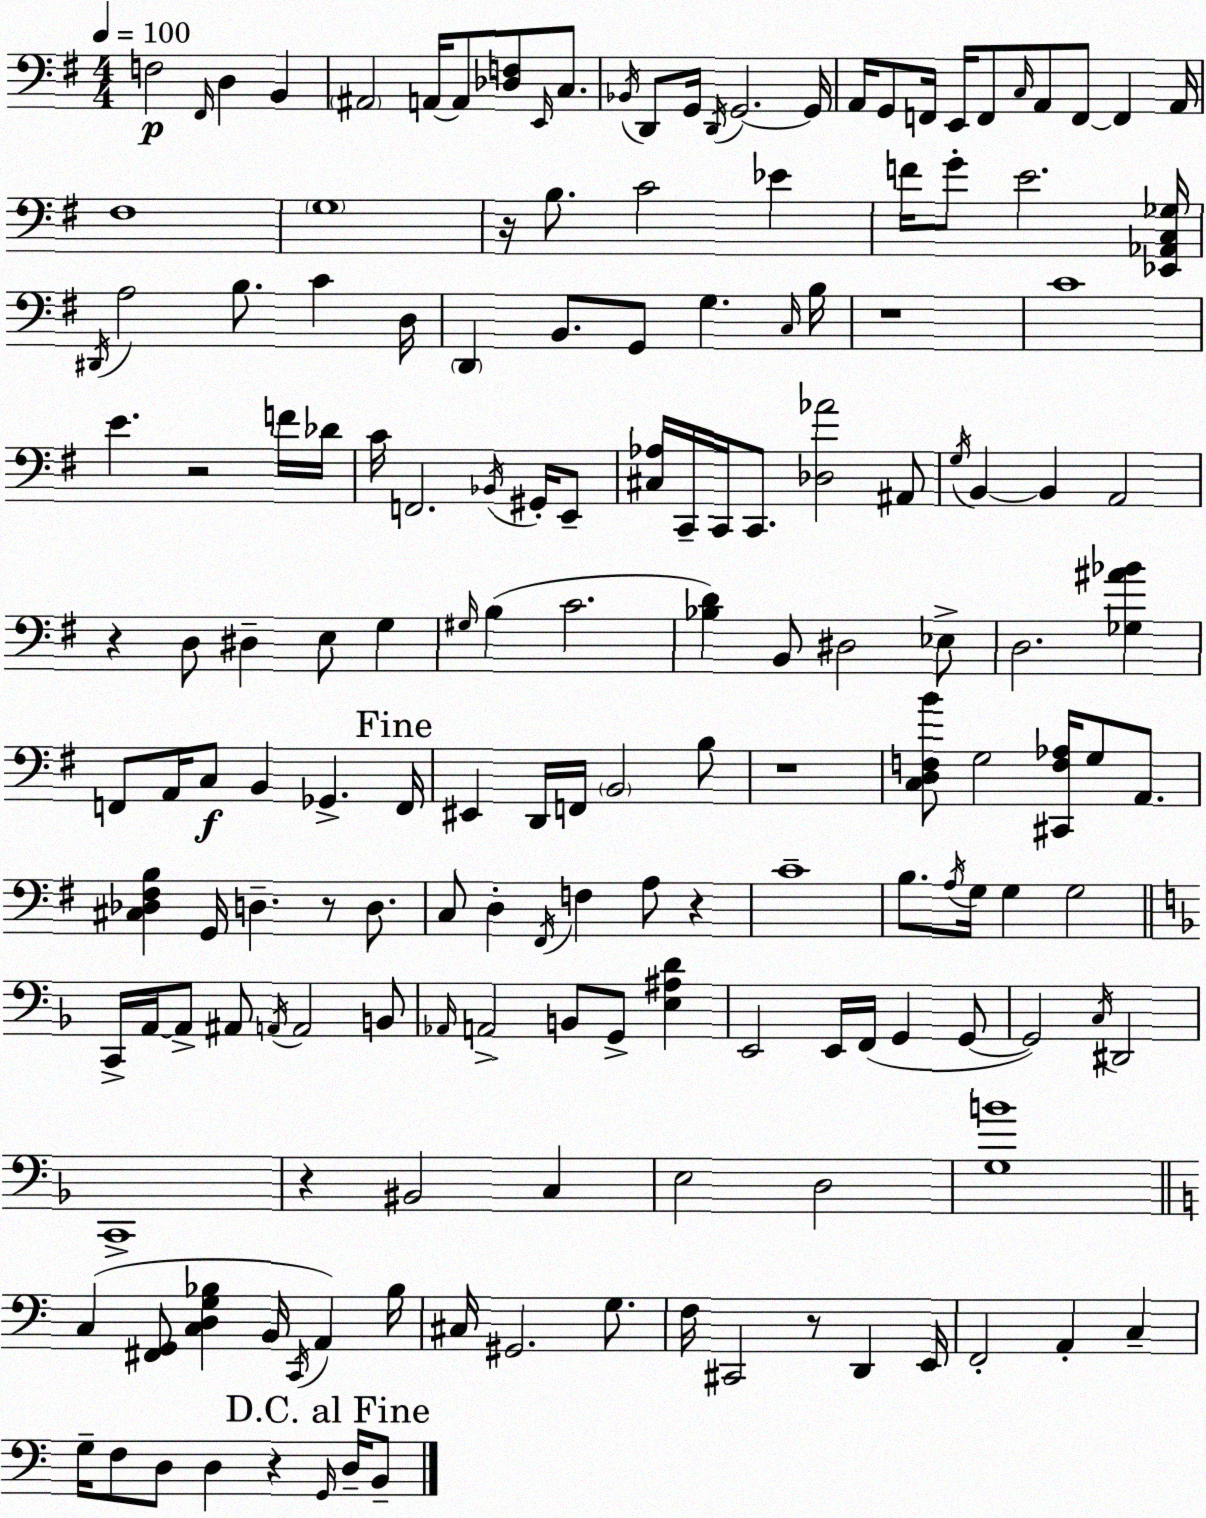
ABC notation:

X:1
T:
M:4/4
L:1/8
Q:1/4=100
K:G clef=bass
!p!=F,4 {^F,,/2} D,2 B,,2 | ^A,,4 =A,,/2- =A,, [_D,=F,] {E,,/2} C,3/2 | {/_B,,/2} D,, G,,/2 {/D,,/2} G,,6- G,,/2 | A,,/2 G,, =F,,/2 E,,/2 =F,, {C,/2} A,, =F,,- =F,,2 A,,/2 |
F,8 | G,8 | z/2 B,3/2 C4 _E2 | =F/2 .G E6 [_E,,_A,,C,_G,]/2 |
{/^D,,/2} A,4 B,3/2 C2 =D,/2 | D,,2 B,,3/2 G,, G,3 {C,/2} B,/2 | z8 | C8 |
E3 z4 =F/2 _D/2 | C/2 =F,,6 {/_B,,/2} .^G,,/2 !tenuto!E,, | [^C,_A,]/2 !tenuto!=C,,/2 =C,,/2 =C,,3/2 [_D,_A]4 ^A,, | {/G,/2} B,,2- B,,2 A,,4 |
z2 D, !tenuto!^D,2 E, G,2 | {^G,/2} (B,2 C6 | [_B,D]2) =B,, ^D,4 !accent!_E, | D,6 [_G,^A_B]2 |
=F,, A,,/2 !f!C, B,,2 !accent!_G,,3 =F,,/2 "^Fine"| ^E,,2 D,,/2 =F,,/2 B,,4 B, | z8 | [C,D,=F,B] G,4 [^C,,=F,_A,]/2 G, =A,,3/2 |
[^C,_D,F,B,]2 G,,/2 !tenuto!=D,3 z =D,3/2 | C, .D,2 {/F,,/2} =F,2 A, z2 | !tenuto!C8 | B,3/2 {/A,/2} G,/2 G,2 G,4 ||
K:F clef=bass
!accent!C,,/2 A,,/2- !accent!A,, ^A,, {/=A,,/2} =A,,4 =B,, | {_A,,/2} !accent!=A,,4 =B,, !accent!G,, [E,^A,D]2 | E,,4 E,,/2 (F,,/2 G,,2 G,,- | G,,4) {/C,/2} ^D,,4 |
!accent!C,,8 | z2 ^B,,4 C,2 | E,4 D,4 | [G,=B]8 ||
K:C clef=bass
(C,2 [^F,,G,,] [C,D,G,_B,]2 =B,,/2 {/C,,/2} A,,2) _B,/2 | ^C,/2 ^G,,6 =G,3/2 | F,/2 ^C,,4 z D,,2 E,,/2 | .F,,4 .A,,2 !tenuto!C,2 |
!tenuto!G,/2 F, D, D,2 z2 {G,,/2} !tenuto!D,/2 !tenuto!B,, "^D.C. al Fine"|]